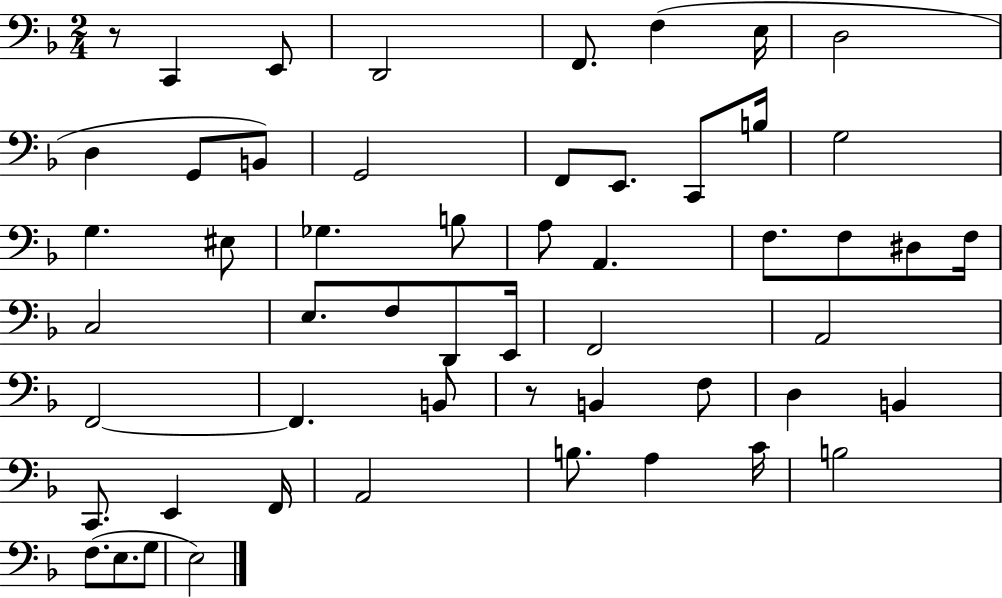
{
  \clef bass
  \numericTimeSignature
  \time 2/4
  \key f \major
  r8 c,4 e,8 | d,2 | f,8. f4( e16 | d2 | \break d4 g,8 b,8) | g,2 | f,8 e,8. c,8 b16 | g2 | \break g4. eis8 | ges4. b8 | a8 a,4. | f8. f8 dis8 f16 | \break c2 | e8. f8 d,8 e,16 | f,2 | a,2 | \break f,2~ | f,4. b,8 | r8 b,4 f8 | d4 b,4 | \break c,8. e,4 f,16 | a,2 | b8. a4 c'16 | b2 | \break f8.( e8. g8 | e2) | \bar "|."
}